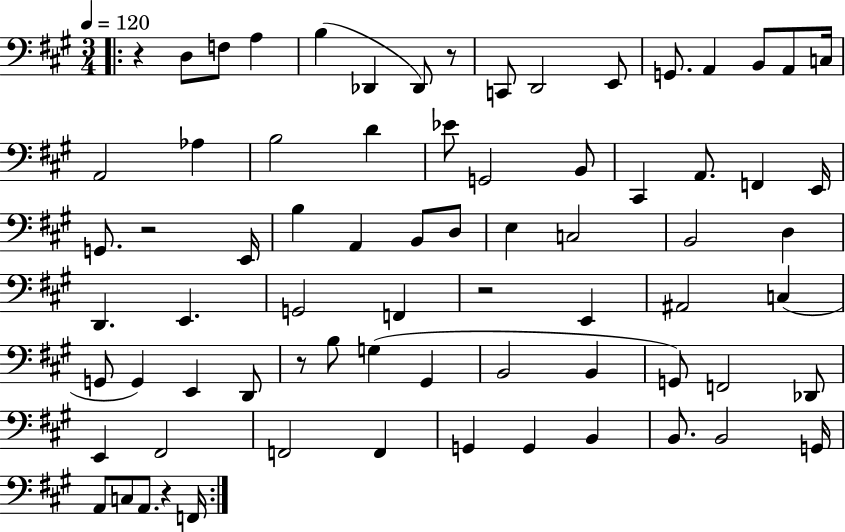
{
  \clef bass
  \numericTimeSignature
  \time 3/4
  \key a \major
  \tempo 4 = 120
  \repeat volta 2 { \bar ".|:" r4 d8 f8 a4 | b4( des,4 des,8) r8 | c,8 d,2 e,8 | g,8. a,4 b,8 a,8 c16 | \break a,2 aes4 | b2 d'4 | ees'8 g,2 b,8 | cis,4 a,8. f,4 e,16 | \break g,8. r2 e,16 | b4 a,4 b,8 d8 | e4 c2 | b,2 d4 | \break d,4. e,4. | g,2 f,4 | r2 e,4 | ais,2 c4( | \break g,8 g,4) e,4 d,8 | r8 b8 g4( gis,4 | b,2 b,4 | g,8) f,2 des,8 | \break e,4 fis,2 | f,2 f,4 | g,4 g,4 b,4 | b,8. b,2 g,16 | \break a,8 c8 a,8. r4 f,16 | }
}